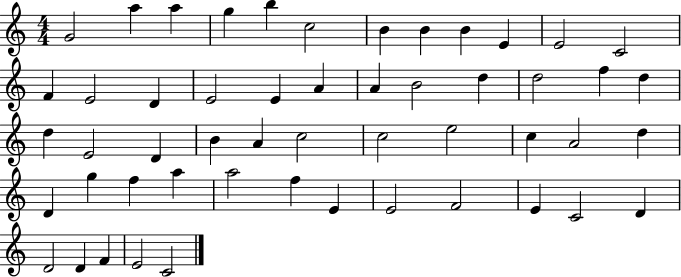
{
  \clef treble
  \numericTimeSignature
  \time 4/4
  \key c \major
  g'2 a''4 a''4 | g''4 b''4 c''2 | b'4 b'4 b'4 e'4 | e'2 c'2 | \break f'4 e'2 d'4 | e'2 e'4 a'4 | a'4 b'2 d''4 | d''2 f''4 d''4 | \break d''4 e'2 d'4 | b'4 a'4 c''2 | c''2 e''2 | c''4 a'2 d''4 | \break d'4 g''4 f''4 a''4 | a''2 f''4 e'4 | e'2 f'2 | e'4 c'2 d'4 | \break d'2 d'4 f'4 | e'2 c'2 | \bar "|."
}